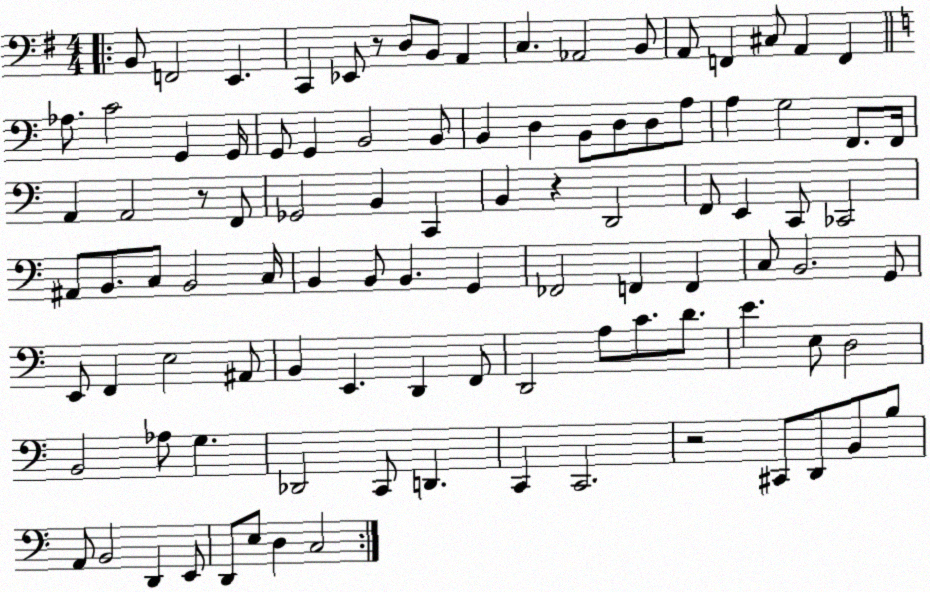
X:1
T:
M:4/4
L:1/8
K:G clef=bass
|: B,, =F,,4 E,,3 | C,,2 _E,, z D, B,, A,,2 | C,3 _A,,4 B,, | A,, =F,,2 ^C, A,,2 =F,,2 ||
K:Am clef=bass
_A,3/2 C4 G,,2 G,,/2 | G,, G,,2 B,,4 B,, | B,,2 D,2 B,, D, D, A, | A,2 G,4 F,,3/2 F,,/2 |
A,,2 A,,4 z F,, | _G,,4 B,,2 C,,2 | B,,2 z2 D,,4 | F,, E,,2 C,, _C,,4 |
^A,, B,,3/2 C, B,,4 C,/2 | B,,2 B,, B,,3 G,,2 | _F,,4 =F,,2 =F,,2 | C, B,,6 G,, |
E,, F,,2 E,4 ^A,, | B,,2 E,,3 D,,2 F,, | D,,4 A, C3/2 D3/2 | E3 E, D,4 |
B,,4 _A, G,3 | _D,,4 C,, =D,,3 | C,,2 C,,6 | z4 ^C,, D,, B,, B, |
A,, B,,4 D,,2 E,, | D,, E, D,2 C,4 :|